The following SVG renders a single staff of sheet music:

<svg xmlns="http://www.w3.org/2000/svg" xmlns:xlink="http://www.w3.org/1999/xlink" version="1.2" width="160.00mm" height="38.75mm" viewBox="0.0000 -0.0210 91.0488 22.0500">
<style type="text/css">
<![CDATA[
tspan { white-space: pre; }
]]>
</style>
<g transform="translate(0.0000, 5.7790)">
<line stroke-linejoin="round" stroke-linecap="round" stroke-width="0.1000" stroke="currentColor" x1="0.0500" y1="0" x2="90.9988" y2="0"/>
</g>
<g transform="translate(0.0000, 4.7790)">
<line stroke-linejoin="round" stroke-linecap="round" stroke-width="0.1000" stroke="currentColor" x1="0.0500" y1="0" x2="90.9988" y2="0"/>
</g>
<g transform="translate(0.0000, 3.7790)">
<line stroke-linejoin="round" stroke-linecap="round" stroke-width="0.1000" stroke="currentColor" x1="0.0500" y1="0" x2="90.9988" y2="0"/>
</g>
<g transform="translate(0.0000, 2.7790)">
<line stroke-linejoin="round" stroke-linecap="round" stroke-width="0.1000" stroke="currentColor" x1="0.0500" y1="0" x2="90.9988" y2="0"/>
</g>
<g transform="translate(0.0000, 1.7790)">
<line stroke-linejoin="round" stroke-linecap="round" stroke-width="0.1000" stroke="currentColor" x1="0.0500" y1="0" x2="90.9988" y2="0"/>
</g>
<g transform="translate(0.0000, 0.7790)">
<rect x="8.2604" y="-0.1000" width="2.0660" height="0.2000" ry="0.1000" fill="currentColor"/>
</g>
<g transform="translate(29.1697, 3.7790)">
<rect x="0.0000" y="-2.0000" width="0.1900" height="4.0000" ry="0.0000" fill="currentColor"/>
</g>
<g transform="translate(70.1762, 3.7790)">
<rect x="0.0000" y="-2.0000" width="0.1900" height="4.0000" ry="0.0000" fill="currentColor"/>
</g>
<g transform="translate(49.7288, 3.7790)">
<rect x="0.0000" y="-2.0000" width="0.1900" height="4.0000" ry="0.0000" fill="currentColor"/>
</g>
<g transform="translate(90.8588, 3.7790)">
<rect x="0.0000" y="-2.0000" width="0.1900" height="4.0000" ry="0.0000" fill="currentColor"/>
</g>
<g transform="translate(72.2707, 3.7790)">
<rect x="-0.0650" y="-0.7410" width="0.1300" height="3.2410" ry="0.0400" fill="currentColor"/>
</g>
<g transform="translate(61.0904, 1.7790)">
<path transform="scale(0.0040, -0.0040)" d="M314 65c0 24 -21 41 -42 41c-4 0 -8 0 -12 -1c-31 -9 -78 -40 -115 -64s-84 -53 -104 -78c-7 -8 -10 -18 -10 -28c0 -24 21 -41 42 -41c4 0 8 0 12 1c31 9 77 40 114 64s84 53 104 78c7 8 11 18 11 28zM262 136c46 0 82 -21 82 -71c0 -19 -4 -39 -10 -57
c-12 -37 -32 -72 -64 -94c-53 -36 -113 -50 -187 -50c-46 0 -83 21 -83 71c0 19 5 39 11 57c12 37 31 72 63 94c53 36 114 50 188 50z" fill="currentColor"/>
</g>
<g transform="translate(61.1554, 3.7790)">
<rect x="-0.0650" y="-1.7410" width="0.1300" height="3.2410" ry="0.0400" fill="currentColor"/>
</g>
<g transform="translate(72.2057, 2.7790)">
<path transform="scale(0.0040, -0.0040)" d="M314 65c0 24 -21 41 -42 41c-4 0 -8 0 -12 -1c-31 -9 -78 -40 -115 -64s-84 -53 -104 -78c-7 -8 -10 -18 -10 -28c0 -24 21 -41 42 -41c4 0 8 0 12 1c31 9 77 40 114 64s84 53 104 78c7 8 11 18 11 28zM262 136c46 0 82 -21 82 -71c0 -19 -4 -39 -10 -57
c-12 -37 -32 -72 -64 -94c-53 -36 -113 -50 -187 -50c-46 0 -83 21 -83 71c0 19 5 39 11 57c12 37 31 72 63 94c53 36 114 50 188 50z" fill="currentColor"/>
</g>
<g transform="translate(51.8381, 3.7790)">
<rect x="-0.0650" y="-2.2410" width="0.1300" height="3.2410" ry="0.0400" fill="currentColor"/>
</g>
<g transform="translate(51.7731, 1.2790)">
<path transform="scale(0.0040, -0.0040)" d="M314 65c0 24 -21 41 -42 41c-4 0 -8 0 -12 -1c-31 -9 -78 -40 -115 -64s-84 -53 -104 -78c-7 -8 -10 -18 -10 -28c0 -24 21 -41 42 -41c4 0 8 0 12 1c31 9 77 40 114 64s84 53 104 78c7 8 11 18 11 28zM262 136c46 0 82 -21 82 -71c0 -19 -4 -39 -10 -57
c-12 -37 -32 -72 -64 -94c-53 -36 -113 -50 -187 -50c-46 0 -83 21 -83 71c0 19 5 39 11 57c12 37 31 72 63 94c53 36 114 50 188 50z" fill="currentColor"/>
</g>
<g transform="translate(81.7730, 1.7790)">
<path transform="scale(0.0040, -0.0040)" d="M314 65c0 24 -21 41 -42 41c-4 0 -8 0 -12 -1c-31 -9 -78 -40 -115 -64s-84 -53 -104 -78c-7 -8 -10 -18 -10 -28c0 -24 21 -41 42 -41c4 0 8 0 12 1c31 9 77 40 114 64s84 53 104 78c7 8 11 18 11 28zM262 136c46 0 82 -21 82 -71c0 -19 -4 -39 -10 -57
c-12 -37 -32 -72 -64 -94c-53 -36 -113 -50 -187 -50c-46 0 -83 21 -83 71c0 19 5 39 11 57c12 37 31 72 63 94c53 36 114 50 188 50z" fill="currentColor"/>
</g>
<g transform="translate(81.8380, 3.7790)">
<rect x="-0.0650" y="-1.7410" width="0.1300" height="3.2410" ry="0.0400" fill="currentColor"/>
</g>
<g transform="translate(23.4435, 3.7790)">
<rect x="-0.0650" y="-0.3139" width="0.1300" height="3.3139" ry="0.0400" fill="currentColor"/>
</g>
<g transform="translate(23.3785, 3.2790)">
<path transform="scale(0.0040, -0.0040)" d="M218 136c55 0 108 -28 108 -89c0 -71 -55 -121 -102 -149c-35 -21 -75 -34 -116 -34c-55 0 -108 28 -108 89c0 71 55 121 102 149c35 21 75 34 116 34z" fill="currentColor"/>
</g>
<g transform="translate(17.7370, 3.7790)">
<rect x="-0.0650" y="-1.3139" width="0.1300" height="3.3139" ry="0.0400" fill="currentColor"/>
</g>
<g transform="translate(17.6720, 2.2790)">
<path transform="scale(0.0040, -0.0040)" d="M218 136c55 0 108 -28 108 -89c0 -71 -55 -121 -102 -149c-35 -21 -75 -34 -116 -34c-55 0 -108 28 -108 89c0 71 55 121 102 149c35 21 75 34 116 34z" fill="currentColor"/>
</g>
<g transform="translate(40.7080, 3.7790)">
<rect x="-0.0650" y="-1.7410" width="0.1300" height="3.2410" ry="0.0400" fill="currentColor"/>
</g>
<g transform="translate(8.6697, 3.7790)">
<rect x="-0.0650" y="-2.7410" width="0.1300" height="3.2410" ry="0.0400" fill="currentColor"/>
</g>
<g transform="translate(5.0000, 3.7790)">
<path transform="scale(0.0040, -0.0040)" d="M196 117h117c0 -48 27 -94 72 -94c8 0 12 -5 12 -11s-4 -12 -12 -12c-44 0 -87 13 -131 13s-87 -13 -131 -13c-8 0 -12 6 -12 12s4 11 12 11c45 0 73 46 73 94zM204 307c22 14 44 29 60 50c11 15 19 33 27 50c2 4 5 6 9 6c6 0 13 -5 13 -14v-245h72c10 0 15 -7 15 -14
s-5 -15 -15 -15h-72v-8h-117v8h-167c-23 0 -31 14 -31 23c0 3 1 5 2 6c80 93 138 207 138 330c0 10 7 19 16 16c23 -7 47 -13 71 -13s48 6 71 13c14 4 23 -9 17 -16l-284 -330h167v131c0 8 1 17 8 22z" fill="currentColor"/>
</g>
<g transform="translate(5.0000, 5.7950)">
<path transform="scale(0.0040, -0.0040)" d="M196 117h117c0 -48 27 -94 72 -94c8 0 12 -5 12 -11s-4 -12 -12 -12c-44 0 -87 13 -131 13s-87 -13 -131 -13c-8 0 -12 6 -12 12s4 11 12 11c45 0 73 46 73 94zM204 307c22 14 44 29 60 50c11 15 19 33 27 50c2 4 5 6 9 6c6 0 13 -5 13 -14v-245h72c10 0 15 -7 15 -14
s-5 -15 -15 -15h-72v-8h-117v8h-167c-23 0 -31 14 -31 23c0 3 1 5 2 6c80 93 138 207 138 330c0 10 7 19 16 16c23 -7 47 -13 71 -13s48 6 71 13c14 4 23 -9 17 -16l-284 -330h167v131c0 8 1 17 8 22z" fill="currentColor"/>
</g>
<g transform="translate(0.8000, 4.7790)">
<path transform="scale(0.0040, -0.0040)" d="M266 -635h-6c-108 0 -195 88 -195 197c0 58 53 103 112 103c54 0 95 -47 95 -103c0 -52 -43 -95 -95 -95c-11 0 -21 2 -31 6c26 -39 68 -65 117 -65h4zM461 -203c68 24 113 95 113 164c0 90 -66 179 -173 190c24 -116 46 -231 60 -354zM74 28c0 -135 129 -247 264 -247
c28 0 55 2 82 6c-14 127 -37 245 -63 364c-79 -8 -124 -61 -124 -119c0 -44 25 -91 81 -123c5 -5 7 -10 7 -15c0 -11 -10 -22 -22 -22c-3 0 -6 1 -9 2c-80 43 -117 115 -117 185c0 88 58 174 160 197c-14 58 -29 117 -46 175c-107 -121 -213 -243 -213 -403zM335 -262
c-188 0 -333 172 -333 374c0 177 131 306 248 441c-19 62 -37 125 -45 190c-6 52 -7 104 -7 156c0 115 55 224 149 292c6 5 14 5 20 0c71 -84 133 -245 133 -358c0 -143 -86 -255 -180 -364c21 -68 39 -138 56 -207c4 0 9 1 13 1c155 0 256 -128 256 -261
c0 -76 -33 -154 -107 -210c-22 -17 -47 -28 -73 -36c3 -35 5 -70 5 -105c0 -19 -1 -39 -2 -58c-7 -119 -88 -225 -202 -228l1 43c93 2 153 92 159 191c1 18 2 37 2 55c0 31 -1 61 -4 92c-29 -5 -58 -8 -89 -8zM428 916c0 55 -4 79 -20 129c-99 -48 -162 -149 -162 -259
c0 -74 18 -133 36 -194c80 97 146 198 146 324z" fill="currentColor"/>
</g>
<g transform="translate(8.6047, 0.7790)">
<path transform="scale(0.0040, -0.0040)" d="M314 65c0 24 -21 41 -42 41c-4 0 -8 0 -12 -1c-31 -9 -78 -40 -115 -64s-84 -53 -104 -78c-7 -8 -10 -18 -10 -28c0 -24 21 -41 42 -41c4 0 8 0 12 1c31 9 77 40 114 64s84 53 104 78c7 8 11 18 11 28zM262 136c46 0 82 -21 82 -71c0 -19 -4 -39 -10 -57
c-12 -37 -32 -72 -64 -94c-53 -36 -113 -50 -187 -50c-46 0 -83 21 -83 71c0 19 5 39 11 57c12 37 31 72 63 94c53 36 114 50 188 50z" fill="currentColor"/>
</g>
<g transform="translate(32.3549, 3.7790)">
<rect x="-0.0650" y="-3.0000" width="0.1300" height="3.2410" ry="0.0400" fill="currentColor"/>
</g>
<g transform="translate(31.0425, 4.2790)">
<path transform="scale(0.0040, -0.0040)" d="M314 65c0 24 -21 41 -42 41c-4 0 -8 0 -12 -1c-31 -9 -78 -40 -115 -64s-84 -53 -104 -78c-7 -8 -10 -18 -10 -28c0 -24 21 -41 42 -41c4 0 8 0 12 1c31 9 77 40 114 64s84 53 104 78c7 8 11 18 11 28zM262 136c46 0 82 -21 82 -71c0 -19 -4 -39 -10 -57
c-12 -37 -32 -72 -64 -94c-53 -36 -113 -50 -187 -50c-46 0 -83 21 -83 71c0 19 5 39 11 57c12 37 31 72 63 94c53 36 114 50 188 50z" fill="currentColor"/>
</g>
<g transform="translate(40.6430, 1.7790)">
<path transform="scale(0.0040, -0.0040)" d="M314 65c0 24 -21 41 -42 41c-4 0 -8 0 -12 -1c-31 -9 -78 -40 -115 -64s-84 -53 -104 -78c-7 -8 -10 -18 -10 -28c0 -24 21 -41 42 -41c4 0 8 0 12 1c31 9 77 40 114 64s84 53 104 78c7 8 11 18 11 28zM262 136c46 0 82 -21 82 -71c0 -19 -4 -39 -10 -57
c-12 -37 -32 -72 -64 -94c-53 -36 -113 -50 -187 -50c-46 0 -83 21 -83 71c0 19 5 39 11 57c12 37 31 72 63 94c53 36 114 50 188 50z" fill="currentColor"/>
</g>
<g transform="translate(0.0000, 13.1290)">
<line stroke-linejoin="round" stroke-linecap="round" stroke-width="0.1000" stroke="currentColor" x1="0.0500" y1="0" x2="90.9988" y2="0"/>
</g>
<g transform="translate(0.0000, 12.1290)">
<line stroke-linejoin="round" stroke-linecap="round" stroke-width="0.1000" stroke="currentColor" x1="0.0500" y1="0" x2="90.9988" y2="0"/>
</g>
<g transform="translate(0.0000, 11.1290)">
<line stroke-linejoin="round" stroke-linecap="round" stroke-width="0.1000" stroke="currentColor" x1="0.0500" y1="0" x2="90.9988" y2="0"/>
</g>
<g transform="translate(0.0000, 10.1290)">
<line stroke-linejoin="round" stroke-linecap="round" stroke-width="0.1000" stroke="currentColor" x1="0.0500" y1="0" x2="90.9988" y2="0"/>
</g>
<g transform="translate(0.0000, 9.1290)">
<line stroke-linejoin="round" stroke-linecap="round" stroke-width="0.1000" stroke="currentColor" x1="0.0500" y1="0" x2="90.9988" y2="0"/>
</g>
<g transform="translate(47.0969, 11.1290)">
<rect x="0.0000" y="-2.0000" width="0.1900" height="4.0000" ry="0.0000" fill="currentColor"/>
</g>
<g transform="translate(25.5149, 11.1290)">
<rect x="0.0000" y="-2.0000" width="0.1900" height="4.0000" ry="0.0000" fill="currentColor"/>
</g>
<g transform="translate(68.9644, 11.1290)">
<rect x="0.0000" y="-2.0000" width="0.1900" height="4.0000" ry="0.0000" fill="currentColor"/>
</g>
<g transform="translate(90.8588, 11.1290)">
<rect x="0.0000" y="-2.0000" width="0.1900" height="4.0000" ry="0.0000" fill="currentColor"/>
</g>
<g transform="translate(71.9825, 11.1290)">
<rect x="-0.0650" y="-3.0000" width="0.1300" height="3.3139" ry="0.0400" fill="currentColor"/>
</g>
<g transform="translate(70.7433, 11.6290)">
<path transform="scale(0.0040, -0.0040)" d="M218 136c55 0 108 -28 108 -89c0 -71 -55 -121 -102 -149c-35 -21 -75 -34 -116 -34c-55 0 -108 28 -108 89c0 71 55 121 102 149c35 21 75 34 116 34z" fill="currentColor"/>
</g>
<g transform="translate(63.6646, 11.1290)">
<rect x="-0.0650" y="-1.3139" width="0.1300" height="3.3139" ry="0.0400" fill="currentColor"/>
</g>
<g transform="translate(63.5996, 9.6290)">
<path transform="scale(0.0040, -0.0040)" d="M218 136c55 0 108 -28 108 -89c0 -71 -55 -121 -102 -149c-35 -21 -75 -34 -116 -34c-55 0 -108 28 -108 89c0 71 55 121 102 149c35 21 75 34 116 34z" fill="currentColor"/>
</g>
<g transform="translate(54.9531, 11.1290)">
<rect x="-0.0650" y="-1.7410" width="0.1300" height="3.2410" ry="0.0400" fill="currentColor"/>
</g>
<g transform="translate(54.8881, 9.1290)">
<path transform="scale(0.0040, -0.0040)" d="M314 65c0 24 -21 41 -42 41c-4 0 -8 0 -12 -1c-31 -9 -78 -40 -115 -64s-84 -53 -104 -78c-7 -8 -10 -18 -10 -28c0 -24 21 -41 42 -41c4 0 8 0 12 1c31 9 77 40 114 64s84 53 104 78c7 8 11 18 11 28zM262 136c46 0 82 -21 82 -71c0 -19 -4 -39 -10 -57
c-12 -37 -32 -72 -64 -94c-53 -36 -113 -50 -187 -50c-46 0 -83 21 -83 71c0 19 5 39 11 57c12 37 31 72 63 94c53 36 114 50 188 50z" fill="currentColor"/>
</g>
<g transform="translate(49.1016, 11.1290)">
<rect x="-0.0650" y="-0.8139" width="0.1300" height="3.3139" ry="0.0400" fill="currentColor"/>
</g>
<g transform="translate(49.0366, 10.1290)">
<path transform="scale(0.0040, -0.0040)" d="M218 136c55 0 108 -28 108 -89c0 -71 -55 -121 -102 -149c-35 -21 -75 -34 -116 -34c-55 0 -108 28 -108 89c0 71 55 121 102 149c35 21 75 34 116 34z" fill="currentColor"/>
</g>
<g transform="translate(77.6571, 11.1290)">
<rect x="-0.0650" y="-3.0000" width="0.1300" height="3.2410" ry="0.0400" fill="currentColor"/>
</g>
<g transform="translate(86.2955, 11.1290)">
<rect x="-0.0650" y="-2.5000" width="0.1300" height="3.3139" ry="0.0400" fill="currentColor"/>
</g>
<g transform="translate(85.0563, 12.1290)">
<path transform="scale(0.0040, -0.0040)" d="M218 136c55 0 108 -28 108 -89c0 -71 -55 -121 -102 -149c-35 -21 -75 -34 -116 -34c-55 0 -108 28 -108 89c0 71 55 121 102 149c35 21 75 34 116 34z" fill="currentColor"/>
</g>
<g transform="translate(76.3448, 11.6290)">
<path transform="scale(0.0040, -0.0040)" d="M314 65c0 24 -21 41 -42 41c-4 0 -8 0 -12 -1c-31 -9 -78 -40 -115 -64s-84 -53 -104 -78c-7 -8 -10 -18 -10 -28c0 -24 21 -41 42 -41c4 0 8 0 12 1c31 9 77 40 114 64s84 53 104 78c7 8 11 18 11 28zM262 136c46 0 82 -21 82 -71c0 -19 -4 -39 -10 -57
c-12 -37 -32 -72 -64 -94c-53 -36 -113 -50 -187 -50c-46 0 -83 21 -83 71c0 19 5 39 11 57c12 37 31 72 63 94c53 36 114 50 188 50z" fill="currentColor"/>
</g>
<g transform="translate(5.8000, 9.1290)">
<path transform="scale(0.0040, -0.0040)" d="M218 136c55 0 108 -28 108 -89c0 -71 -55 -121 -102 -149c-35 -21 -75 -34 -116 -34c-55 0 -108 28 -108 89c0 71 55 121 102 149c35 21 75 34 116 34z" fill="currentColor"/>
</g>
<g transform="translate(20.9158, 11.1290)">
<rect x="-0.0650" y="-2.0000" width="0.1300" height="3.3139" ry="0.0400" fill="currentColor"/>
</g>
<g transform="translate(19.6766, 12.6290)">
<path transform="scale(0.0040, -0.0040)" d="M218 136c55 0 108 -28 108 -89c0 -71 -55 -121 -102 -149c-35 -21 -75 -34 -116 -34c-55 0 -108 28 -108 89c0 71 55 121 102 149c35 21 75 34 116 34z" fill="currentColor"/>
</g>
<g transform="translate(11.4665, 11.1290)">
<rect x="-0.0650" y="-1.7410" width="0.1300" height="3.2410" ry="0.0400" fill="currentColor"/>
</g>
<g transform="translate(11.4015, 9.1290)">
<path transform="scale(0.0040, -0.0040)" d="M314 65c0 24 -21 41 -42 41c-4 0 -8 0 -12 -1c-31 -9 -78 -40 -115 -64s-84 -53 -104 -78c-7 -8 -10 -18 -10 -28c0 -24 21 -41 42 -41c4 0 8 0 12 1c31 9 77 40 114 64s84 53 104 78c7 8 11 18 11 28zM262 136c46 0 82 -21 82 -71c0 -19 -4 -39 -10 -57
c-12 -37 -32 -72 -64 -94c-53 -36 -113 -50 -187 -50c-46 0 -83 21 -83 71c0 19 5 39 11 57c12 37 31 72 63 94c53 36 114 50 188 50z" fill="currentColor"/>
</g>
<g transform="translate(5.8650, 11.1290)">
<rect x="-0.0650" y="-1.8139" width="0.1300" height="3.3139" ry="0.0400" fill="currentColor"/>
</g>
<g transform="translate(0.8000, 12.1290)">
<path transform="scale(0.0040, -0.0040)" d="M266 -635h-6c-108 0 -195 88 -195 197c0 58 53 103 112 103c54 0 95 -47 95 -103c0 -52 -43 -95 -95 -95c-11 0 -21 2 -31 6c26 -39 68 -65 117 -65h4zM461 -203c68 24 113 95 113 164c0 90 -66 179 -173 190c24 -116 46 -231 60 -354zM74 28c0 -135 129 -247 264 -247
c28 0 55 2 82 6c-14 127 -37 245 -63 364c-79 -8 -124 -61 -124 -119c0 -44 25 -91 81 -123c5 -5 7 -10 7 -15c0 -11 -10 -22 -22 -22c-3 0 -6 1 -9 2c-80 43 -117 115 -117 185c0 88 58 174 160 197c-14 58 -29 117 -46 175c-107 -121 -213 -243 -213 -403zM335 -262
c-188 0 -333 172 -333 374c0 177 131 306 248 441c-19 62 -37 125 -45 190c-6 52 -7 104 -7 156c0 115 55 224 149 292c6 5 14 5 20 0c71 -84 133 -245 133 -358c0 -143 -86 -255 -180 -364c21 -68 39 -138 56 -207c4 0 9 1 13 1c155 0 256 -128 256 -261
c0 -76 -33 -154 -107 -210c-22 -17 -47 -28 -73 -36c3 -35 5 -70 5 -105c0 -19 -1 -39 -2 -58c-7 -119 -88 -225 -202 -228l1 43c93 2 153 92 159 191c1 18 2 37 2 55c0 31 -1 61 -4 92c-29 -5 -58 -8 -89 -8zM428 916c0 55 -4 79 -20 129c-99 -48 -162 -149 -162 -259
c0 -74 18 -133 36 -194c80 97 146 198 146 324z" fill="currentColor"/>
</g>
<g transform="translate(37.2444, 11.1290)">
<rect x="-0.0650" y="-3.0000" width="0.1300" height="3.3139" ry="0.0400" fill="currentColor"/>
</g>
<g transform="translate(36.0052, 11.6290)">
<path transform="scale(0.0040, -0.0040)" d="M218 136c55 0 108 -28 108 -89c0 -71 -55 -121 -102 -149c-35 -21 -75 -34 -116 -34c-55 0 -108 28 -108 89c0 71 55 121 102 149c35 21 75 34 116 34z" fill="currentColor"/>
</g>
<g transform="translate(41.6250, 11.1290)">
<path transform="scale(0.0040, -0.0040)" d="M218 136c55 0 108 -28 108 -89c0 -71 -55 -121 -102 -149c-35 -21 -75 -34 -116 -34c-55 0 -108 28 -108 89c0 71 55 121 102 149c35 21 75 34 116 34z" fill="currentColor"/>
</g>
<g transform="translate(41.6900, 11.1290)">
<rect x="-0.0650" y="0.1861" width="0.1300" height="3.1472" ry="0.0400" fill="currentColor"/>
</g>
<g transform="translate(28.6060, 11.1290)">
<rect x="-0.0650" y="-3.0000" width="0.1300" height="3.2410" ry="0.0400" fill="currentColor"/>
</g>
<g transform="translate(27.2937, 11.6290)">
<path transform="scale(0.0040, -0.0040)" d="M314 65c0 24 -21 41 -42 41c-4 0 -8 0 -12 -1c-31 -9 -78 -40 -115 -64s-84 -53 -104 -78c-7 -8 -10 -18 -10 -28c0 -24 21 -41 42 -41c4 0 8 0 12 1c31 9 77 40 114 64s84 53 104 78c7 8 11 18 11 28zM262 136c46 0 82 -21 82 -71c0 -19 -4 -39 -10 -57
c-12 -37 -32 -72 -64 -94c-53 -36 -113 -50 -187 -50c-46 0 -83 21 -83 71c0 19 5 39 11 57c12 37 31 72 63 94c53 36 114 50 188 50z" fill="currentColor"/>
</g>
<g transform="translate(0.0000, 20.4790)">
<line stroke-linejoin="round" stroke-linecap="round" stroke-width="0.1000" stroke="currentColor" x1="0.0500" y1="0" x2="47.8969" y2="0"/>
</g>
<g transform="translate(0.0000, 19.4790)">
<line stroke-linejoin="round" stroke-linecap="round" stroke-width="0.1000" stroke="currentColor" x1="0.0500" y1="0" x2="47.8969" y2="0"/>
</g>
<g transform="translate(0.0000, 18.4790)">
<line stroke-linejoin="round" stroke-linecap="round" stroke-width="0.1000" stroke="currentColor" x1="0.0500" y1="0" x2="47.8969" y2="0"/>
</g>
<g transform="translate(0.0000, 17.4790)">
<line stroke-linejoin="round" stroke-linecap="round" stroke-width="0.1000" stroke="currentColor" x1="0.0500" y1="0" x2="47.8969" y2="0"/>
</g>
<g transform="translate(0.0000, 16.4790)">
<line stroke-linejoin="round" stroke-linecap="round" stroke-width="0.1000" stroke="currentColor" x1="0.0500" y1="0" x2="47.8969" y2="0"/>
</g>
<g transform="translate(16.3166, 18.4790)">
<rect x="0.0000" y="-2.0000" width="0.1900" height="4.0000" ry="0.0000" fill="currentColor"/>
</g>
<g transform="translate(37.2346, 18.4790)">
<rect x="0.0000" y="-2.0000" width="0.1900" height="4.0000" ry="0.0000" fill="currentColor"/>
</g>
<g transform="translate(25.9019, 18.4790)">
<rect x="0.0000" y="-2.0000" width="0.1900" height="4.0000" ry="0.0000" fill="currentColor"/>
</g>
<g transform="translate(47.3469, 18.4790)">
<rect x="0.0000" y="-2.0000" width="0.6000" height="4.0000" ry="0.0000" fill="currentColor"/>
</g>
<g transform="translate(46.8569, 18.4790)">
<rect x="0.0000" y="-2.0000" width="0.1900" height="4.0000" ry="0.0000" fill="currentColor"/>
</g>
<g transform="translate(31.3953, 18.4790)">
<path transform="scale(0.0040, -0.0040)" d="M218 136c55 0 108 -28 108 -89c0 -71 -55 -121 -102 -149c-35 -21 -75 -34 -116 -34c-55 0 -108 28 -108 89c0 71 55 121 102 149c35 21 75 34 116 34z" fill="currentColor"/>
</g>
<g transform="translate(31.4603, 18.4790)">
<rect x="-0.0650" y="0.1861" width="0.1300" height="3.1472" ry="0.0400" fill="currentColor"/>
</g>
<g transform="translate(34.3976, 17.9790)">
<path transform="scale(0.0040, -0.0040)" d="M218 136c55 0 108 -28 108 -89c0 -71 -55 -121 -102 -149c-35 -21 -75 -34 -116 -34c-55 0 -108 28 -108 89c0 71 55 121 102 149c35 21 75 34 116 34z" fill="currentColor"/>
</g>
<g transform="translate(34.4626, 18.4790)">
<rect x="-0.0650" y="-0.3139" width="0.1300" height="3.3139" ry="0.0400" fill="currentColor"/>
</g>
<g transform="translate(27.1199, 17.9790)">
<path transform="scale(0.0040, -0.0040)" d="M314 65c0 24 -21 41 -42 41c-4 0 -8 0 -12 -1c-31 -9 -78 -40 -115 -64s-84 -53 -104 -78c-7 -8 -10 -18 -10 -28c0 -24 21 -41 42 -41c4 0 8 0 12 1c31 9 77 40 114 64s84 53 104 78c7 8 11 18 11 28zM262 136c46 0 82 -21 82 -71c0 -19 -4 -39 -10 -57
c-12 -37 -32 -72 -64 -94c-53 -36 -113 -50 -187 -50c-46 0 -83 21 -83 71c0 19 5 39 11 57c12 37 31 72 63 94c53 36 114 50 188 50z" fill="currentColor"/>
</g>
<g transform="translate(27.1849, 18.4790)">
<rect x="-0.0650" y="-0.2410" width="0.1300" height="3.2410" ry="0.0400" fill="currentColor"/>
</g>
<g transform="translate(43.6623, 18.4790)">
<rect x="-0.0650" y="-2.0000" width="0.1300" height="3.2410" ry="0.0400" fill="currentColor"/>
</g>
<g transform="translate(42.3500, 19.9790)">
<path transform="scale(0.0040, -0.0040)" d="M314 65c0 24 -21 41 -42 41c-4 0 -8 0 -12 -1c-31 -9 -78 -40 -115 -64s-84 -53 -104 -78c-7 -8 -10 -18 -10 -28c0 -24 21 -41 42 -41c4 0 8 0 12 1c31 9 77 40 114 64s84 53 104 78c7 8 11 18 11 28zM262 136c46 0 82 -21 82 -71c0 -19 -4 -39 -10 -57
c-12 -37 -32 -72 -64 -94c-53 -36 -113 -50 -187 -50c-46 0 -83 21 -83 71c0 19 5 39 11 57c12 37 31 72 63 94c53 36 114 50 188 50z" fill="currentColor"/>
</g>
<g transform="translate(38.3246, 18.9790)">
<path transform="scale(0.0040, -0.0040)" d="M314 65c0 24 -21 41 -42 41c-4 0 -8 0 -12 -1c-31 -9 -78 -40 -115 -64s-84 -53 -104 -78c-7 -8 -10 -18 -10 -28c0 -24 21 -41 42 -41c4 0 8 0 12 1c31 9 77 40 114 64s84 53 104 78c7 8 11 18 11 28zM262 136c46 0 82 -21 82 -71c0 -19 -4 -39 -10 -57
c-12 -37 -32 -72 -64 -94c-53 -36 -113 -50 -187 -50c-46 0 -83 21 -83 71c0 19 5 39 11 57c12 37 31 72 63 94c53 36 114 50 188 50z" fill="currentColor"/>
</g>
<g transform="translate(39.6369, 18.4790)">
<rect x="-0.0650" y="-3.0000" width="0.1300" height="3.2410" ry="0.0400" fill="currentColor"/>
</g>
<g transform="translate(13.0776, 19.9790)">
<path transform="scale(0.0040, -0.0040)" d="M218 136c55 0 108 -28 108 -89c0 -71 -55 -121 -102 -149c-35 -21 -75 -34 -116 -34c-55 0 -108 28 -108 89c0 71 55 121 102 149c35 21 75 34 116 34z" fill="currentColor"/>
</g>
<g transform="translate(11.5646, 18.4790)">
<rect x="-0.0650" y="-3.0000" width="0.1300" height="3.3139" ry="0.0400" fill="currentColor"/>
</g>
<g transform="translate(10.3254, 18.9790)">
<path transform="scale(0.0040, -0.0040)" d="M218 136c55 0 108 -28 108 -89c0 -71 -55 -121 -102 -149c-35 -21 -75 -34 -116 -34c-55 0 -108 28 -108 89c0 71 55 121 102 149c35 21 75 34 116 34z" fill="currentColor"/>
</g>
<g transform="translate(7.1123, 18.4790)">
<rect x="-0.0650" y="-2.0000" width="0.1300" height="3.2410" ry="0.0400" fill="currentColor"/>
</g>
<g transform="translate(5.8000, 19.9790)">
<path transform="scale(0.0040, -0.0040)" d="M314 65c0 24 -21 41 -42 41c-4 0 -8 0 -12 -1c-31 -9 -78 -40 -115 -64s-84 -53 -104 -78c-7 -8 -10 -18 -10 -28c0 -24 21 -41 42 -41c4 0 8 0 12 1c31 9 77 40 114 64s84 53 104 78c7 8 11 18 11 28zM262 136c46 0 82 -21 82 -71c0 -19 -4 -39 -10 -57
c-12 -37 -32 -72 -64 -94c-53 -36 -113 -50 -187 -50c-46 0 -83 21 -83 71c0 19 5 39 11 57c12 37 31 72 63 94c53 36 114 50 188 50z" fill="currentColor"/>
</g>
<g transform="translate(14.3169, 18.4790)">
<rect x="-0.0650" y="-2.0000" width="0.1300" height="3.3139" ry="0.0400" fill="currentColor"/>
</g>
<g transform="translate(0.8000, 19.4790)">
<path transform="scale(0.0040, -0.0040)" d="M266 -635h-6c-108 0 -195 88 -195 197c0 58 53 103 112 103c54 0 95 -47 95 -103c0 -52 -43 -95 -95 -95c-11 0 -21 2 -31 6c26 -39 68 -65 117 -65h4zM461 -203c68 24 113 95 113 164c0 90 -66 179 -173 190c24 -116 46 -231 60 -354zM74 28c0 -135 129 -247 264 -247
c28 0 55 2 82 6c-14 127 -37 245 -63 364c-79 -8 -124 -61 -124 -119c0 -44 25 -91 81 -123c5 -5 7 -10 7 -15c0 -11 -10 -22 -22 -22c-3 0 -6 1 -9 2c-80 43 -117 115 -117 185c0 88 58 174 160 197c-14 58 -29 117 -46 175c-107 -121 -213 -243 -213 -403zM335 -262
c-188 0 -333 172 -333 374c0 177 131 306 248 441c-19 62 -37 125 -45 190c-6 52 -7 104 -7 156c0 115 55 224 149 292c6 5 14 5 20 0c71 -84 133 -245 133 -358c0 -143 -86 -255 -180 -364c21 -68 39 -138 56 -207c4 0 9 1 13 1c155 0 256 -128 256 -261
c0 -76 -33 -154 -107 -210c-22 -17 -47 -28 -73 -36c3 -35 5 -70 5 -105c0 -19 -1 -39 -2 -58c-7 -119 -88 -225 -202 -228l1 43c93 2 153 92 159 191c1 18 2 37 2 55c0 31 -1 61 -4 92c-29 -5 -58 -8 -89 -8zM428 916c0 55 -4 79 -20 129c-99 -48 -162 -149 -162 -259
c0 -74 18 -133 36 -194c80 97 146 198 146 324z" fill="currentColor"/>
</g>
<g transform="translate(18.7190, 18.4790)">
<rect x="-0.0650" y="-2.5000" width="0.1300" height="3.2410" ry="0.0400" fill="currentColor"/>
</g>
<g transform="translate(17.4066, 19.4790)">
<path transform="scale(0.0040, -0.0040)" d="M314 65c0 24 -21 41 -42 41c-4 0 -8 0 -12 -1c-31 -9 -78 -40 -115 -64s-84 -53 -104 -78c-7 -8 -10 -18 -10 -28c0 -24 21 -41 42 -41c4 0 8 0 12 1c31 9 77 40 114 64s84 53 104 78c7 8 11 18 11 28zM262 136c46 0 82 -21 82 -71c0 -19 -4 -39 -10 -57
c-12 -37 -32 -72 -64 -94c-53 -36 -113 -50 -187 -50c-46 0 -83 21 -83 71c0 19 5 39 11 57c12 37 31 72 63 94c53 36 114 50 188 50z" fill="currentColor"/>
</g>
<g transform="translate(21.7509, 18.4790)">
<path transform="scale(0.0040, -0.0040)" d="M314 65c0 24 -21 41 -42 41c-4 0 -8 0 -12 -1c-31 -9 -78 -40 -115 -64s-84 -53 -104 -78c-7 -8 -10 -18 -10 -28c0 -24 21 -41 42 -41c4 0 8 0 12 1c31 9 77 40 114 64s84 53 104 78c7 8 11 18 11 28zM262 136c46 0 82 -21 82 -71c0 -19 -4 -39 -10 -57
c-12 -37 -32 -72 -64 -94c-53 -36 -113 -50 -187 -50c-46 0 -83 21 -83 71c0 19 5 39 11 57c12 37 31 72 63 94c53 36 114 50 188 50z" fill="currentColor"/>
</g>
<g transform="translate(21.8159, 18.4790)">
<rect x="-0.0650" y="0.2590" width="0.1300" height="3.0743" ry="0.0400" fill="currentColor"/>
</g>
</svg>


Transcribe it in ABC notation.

X:1
T:
M:4/4
L:1/8
K:C
a4 e2 c2 | A4 f4 | g4 f4 | d4 f4 |
f2 f4 F2 | A4 A2 B2 | d2 f4 e2 | A2 A4 G2 |
F4 A2 F2 | G4 B4 | c4 B2 c2 | A4 F4 |]